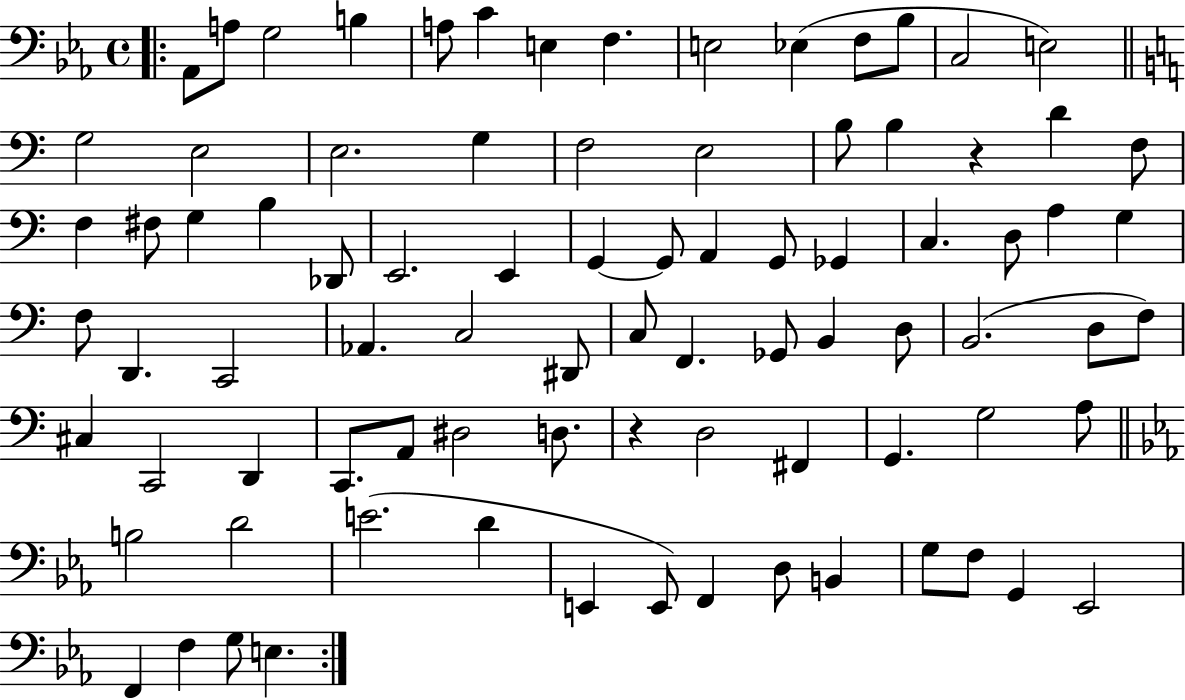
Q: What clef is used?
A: bass